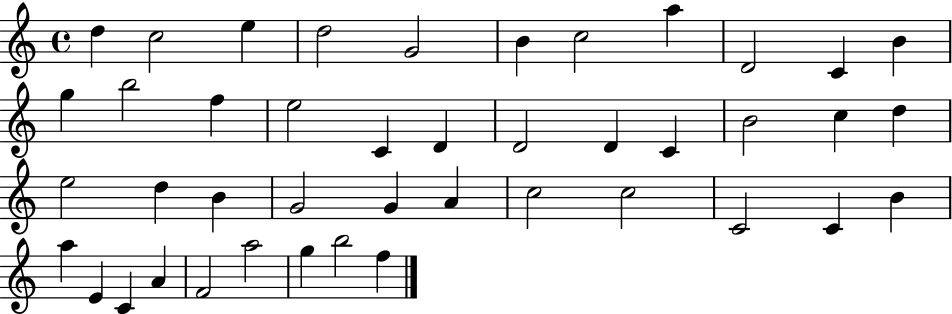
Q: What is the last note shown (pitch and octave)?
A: F5